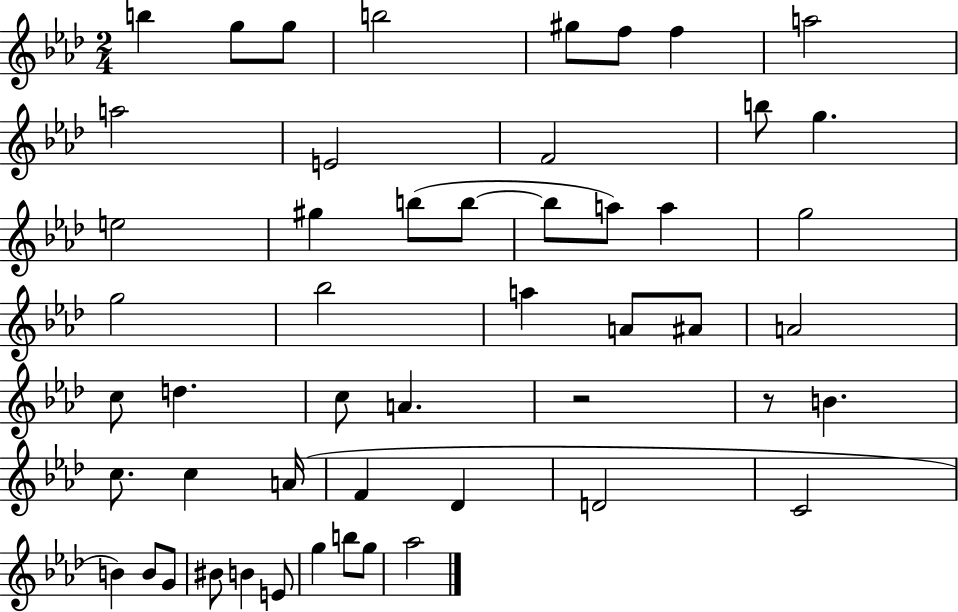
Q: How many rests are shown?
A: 2